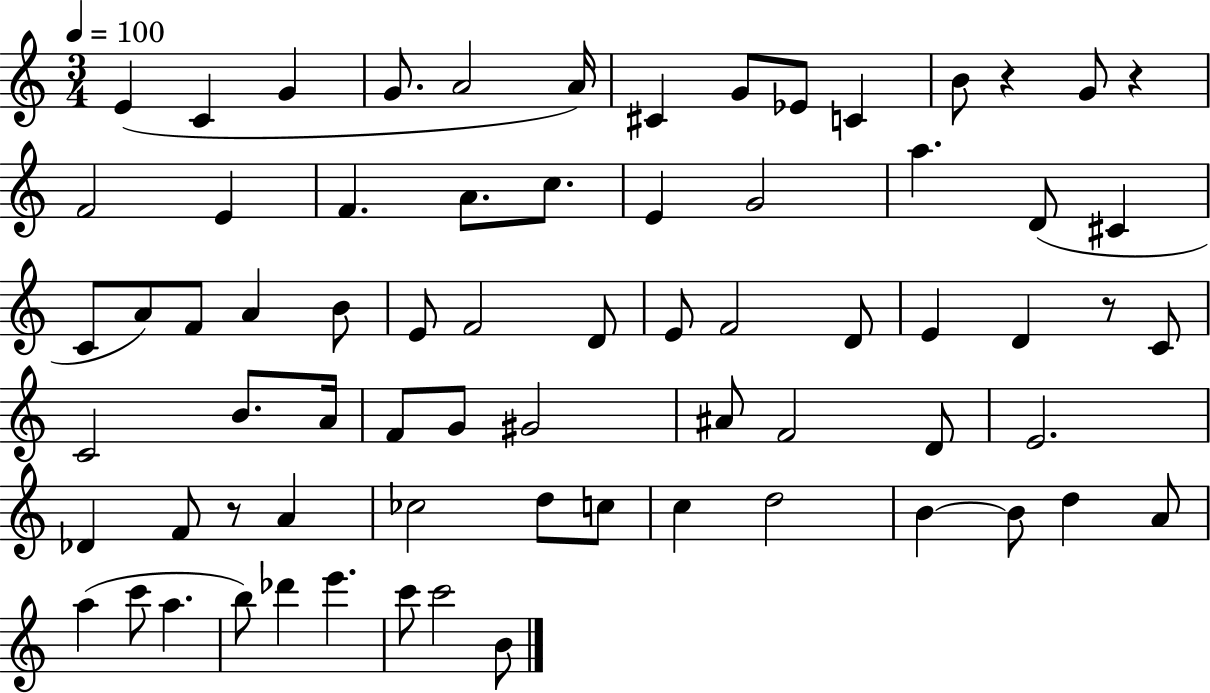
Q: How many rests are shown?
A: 4